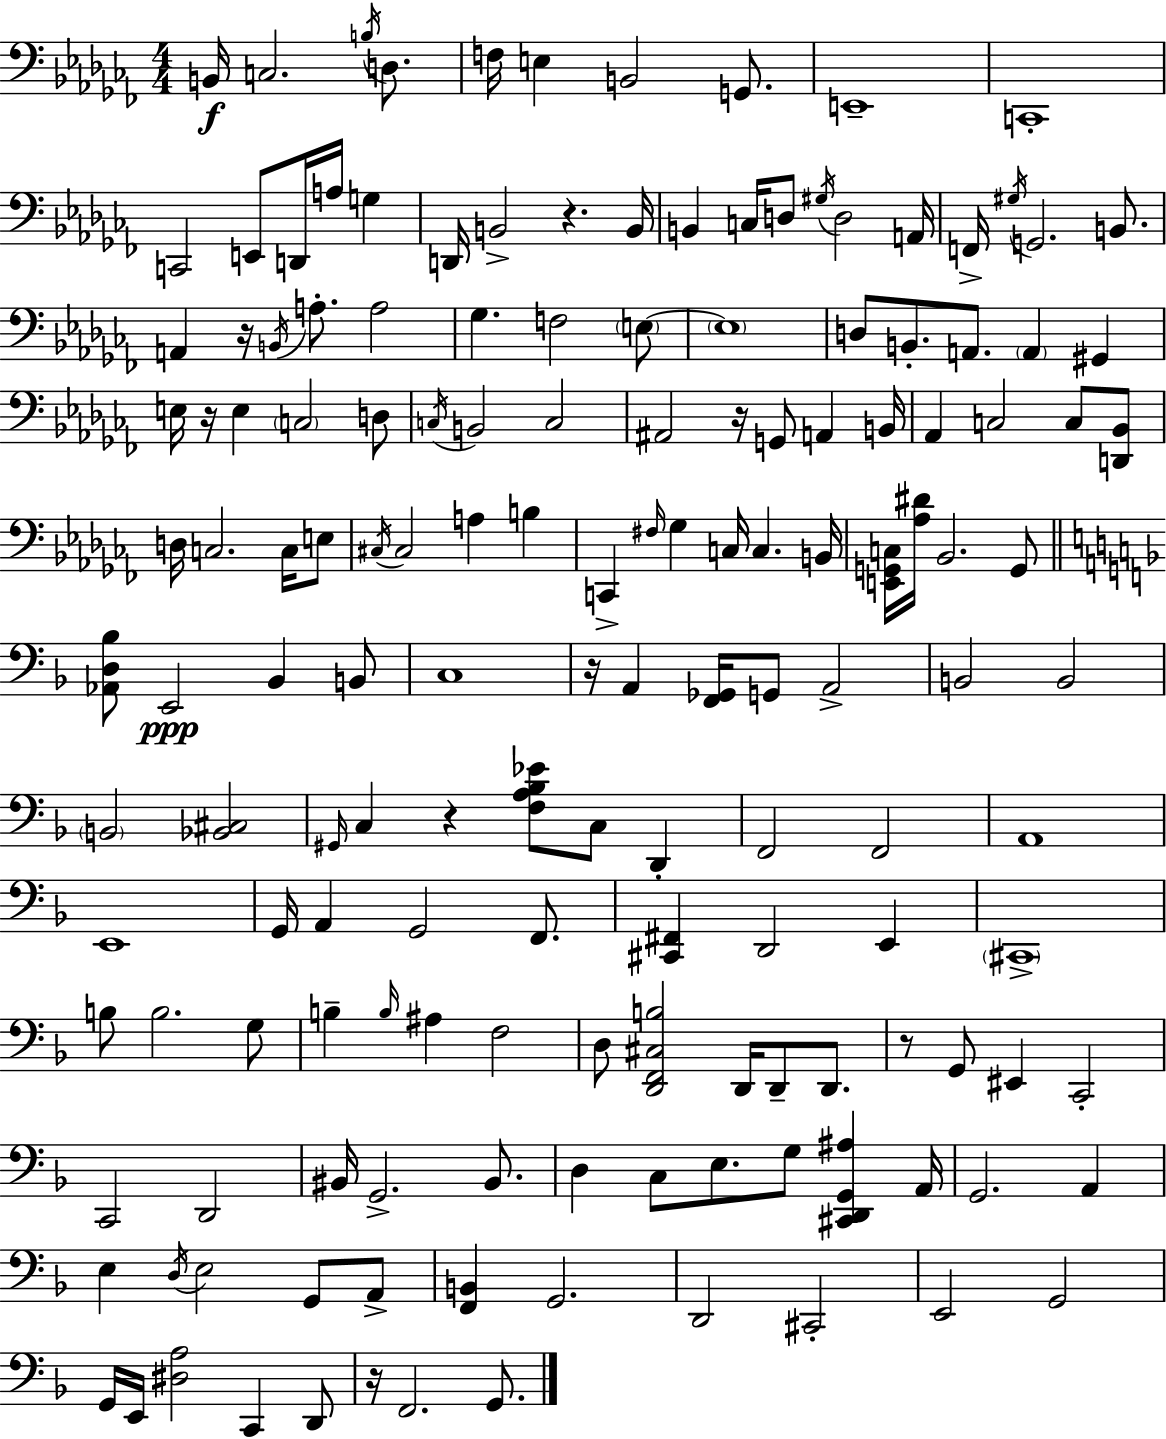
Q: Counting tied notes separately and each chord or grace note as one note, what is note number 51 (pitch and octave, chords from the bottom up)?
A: A2